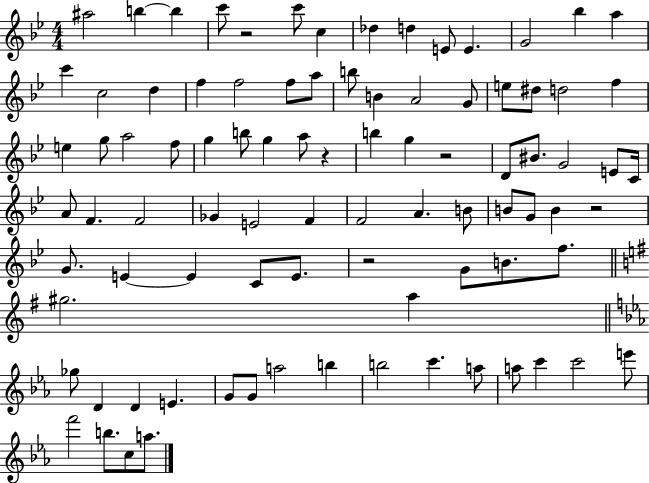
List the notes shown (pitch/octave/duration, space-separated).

A#5/h B5/q B5/q C6/e R/h C6/e C5/q Db5/q D5/q E4/e E4/q. G4/h Bb5/q A5/q C6/q C5/h D5/q F5/q F5/h F5/e A5/e B5/e B4/q A4/h G4/e E5/e D#5/e D5/h F5/q E5/q G5/e A5/h F5/e G5/q B5/e G5/q A5/e R/q B5/q G5/q R/h D4/e B#4/e. G4/h E4/e C4/s A4/e F4/q. F4/h Gb4/q E4/h F4/q F4/h A4/q. B4/e B4/e G4/e B4/q R/h G4/e. E4/q E4/q C4/e E4/e. R/h G4/e B4/e. F5/e. G#5/h. A5/q Gb5/e D4/q D4/q E4/q. G4/e G4/e A5/h B5/q B5/h C6/q. A5/e A5/e C6/q C6/h E6/e F6/h B5/e. C5/e A5/e.